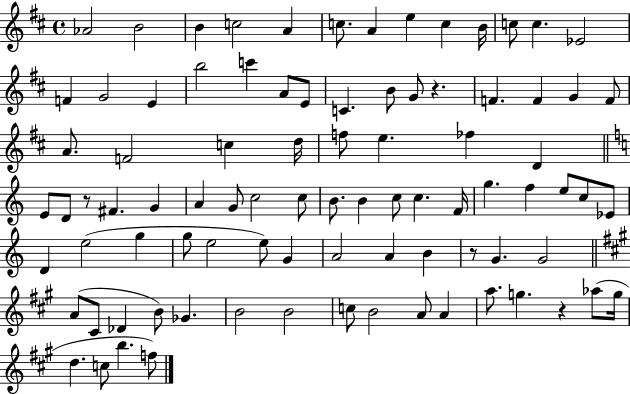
{
  \clef treble
  \time 4/4
  \defaultTimeSignature
  \key d \major
  aes'2 b'2 | b'4 c''2 a'4 | c''8. a'4 e''4 c''4 b'16 | c''8 c''4. ees'2 | \break f'4 g'2 e'4 | b''2 c'''4 a'8 e'8 | c'4. b'8 g'8 r4. | f'4. f'4 g'4 f'8 | \break a'8. f'2 c''4 d''16 | f''8 e''4. fes''4 d'4 | \bar "||" \break \key c \major e'8 d'8 r8 fis'4. g'4 | a'4 g'8 c''2 c''8 | b'8. b'4 c''8 c''4. f'16 | g''4. f''4 e''8 c''8 ees'8 | \break d'4 e''2( g''4 | g''8 e''2 e''8) g'4 | a'2 a'4 b'4 | r8 g'4. g'2 | \break \bar "||" \break \key a \major a'8( cis'8 des'4 b'8) ges'4. | b'2 b'2 | c''8 b'2 a'8 a'4 | a''8. g''4. r4 aes''8( g''16 | \break d''4. c''8 b''4. f''8) | \bar "|."
}